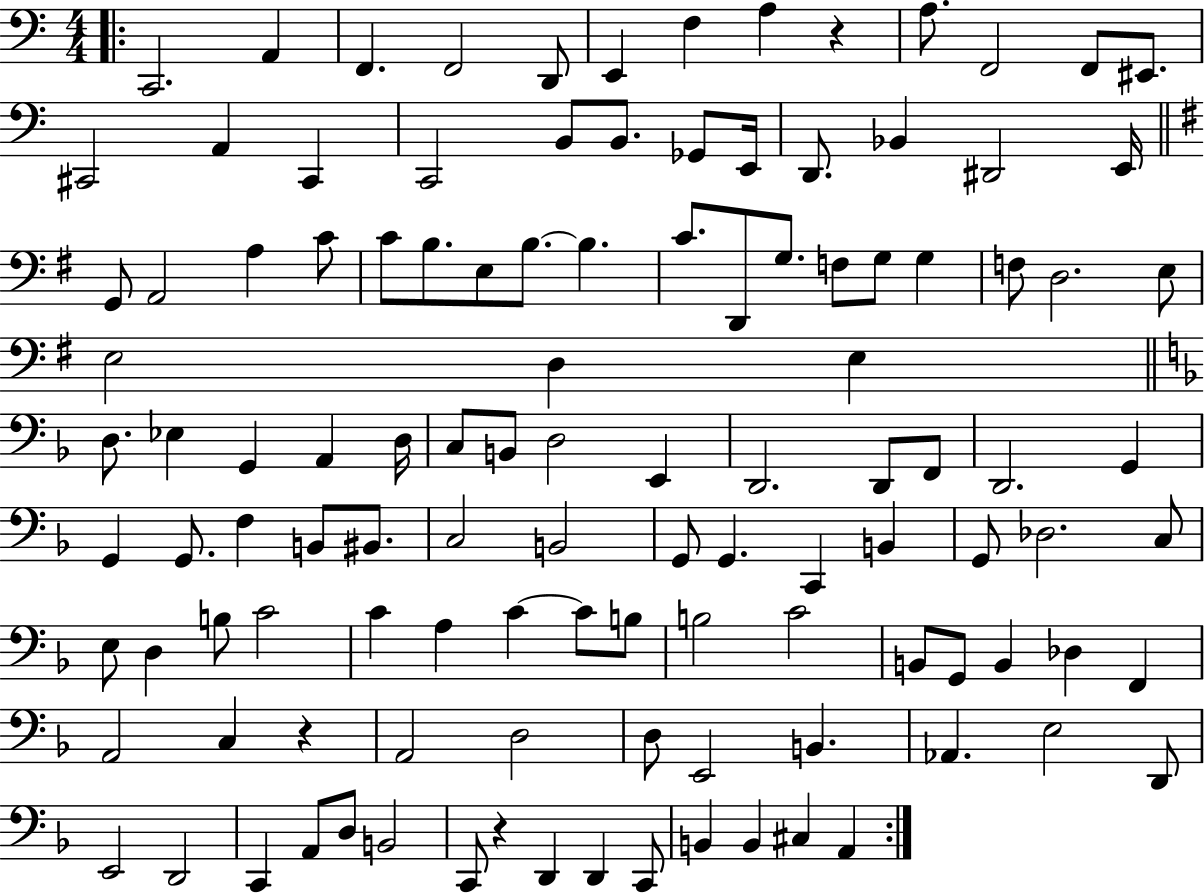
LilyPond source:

{
  \clef bass
  \numericTimeSignature
  \time 4/4
  \key c \major
  \repeat volta 2 { \bar ".|:" c,2. a,4 | f,4. f,2 d,8 | e,4 f4 a4 r4 | a8. f,2 f,8 eis,8. | \break cis,2 a,4 cis,4 | c,2 b,8 b,8. ges,8 e,16 | d,8. bes,4 dis,2 e,16 | \bar "||" \break \key e \minor g,8 a,2 a4 c'8 | c'8 b8. e8 b8.~ b4. | c'8. d,8 g8. f8 g8 g4 | f8 d2. e8 | \break e2 d4 e4 | \bar "||" \break \key d \minor d8. ees4 g,4 a,4 d16 | c8 b,8 d2 e,4 | d,2. d,8 f,8 | d,2. g,4 | \break g,4 g,8. f4 b,8 bis,8. | c2 b,2 | g,8 g,4. c,4 b,4 | g,8 des2. c8 | \break e8 d4 b8 c'2 | c'4 a4 c'4~ c'8 b8 | b2 c'2 | b,8 g,8 b,4 des4 f,4 | \break a,2 c4 r4 | a,2 d2 | d8 e,2 b,4. | aes,4. e2 d,8 | \break e,2 d,2 | c,4 a,8 d8 b,2 | c,8 r4 d,4 d,4 c,8 | b,4 b,4 cis4 a,4 | \break }
}